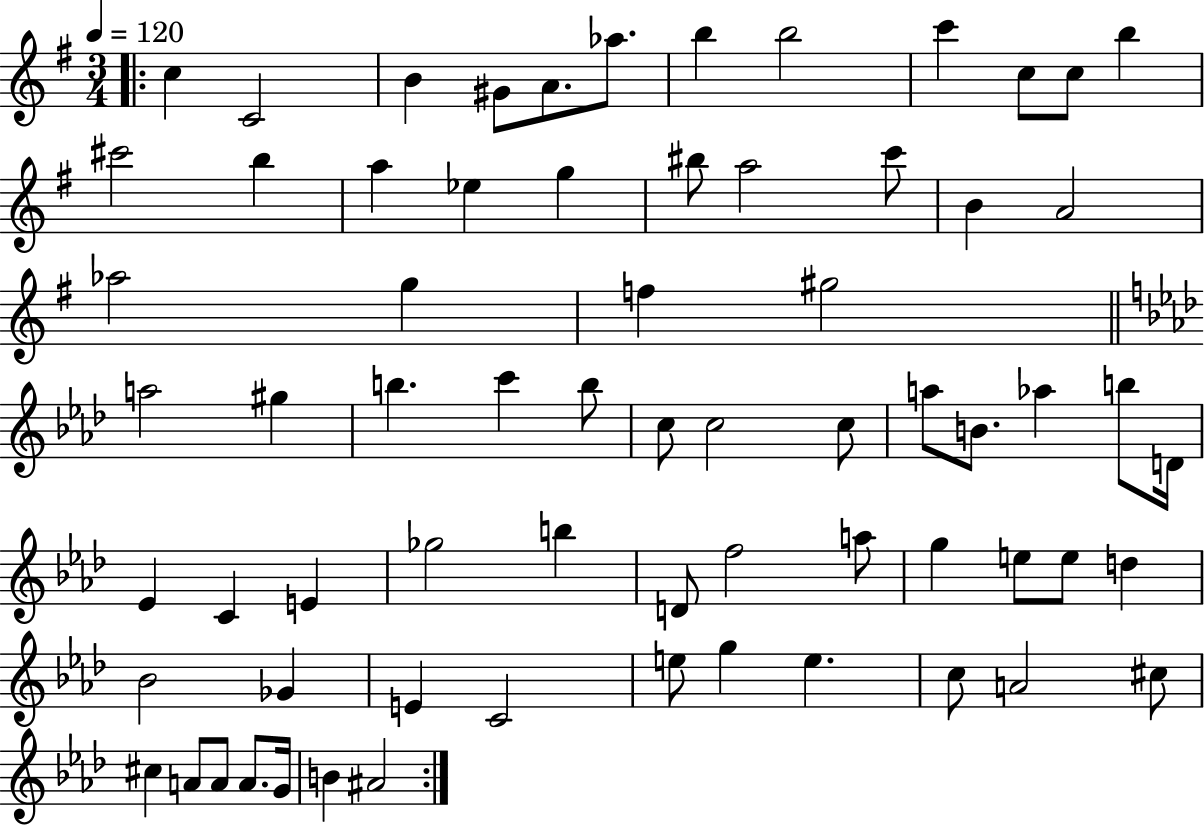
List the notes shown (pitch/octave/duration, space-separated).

C5/q C4/h B4/q G#4/e A4/e. Ab5/e. B5/q B5/h C6/q C5/e C5/e B5/q C#6/h B5/q A5/q Eb5/q G5/q B#5/e A5/h C6/e B4/q A4/h Ab5/h G5/q F5/q G#5/h A5/h G#5/q B5/q. C6/q B5/e C5/e C5/h C5/e A5/e B4/e. Ab5/q B5/e D4/s Eb4/q C4/q E4/q Gb5/h B5/q D4/e F5/h A5/e G5/q E5/e E5/e D5/q Bb4/h Gb4/q E4/q C4/h E5/e G5/q E5/q. C5/e A4/h C#5/e C#5/q A4/e A4/e A4/e. G4/s B4/q A#4/h